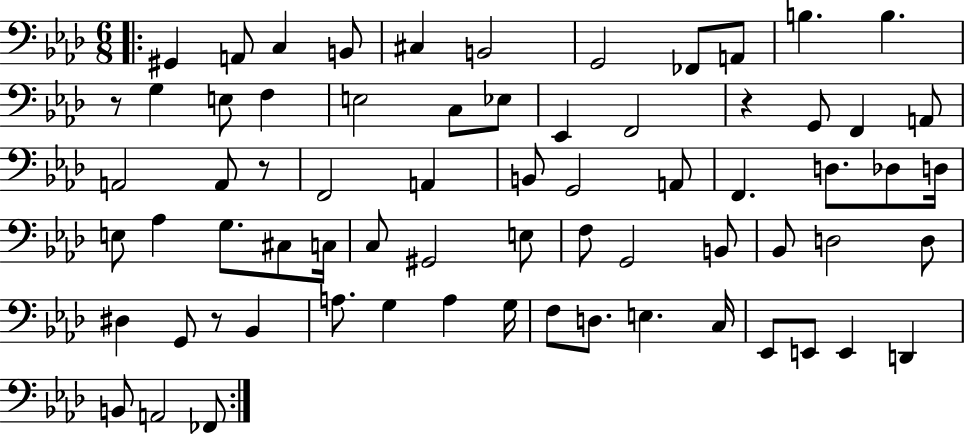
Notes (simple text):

G#2/q A2/e C3/q B2/e C#3/q B2/h G2/h Fb2/e A2/e B3/q. B3/q. R/e G3/q E3/e F3/q E3/h C3/e Eb3/e Eb2/q F2/h R/q G2/e F2/q A2/e A2/h A2/e R/e F2/h A2/q B2/e G2/h A2/e F2/q. D3/e. Db3/e D3/s E3/e Ab3/q G3/e. C#3/e C3/s C3/e G#2/h E3/e F3/e G2/h B2/e Bb2/e D3/h D3/e D#3/q G2/e R/e Bb2/q A3/e. G3/q A3/q G3/s F3/e D3/e. E3/q. C3/s Eb2/e E2/e E2/q D2/q B2/e A2/h Fb2/e